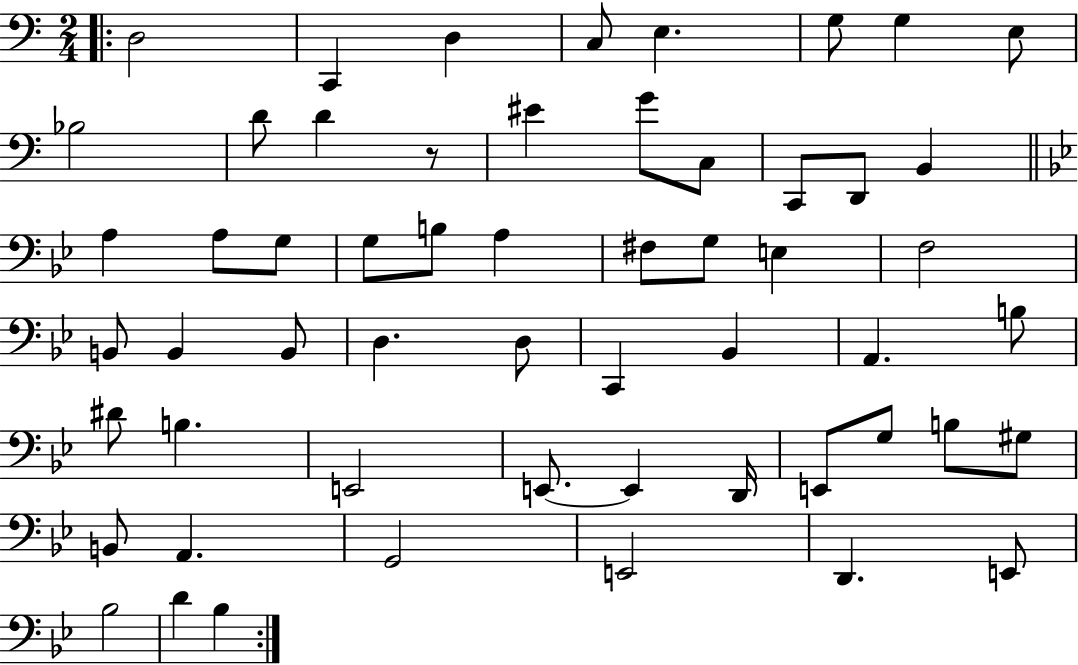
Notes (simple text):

D3/h C2/q D3/q C3/e E3/q. G3/e G3/q E3/e Bb3/h D4/e D4/q R/e E#4/q G4/e C3/e C2/e D2/e B2/q A3/q A3/e G3/e G3/e B3/e A3/q F#3/e G3/e E3/q F3/h B2/e B2/q B2/e D3/q. D3/e C2/q Bb2/q A2/q. B3/e D#4/e B3/q. E2/h E2/e. E2/q D2/s E2/e G3/e B3/e G#3/e B2/e A2/q. G2/h E2/h D2/q. E2/e Bb3/h D4/q Bb3/q